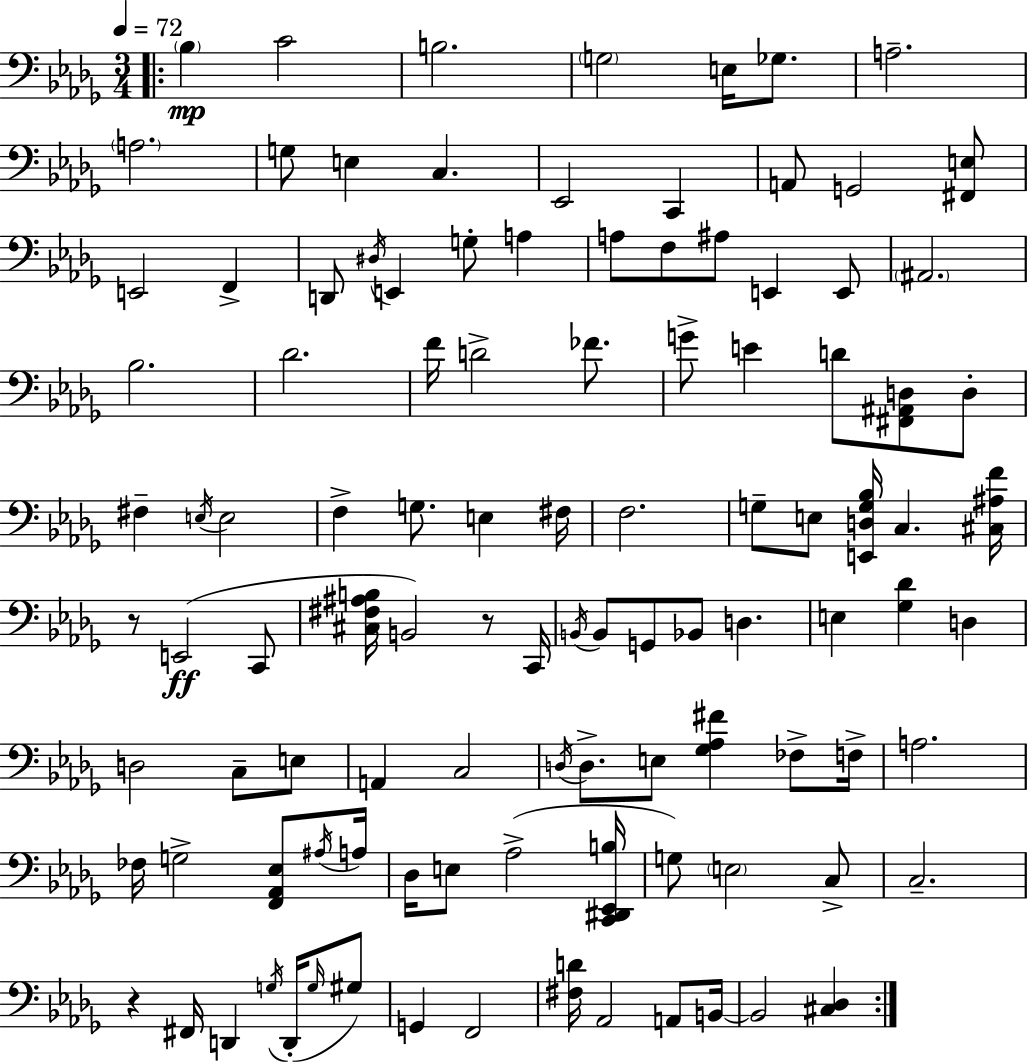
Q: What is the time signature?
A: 3/4